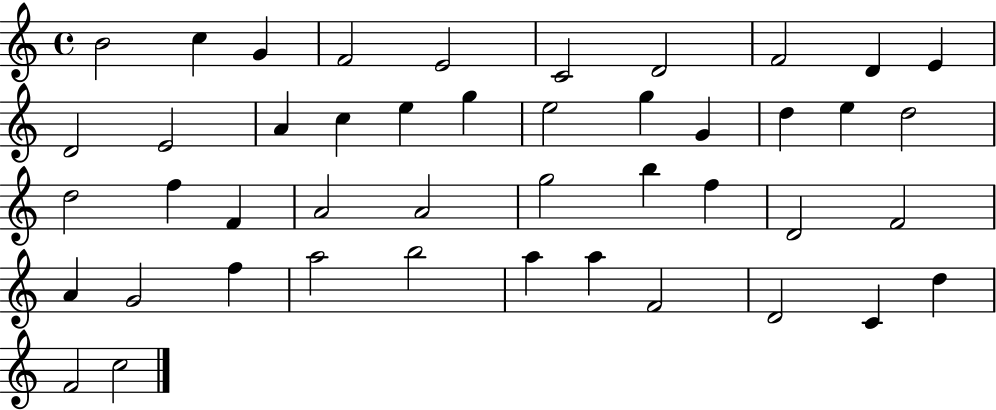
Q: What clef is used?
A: treble